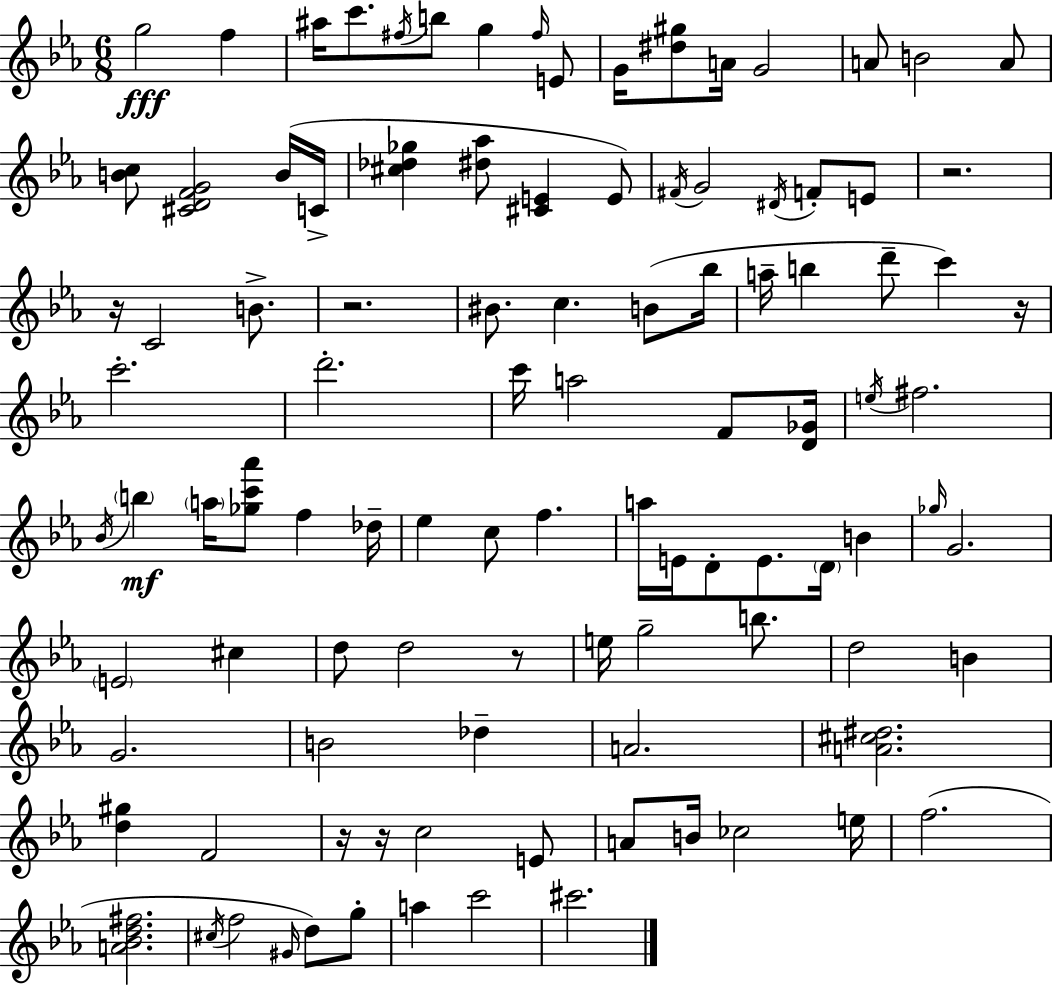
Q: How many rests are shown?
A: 7